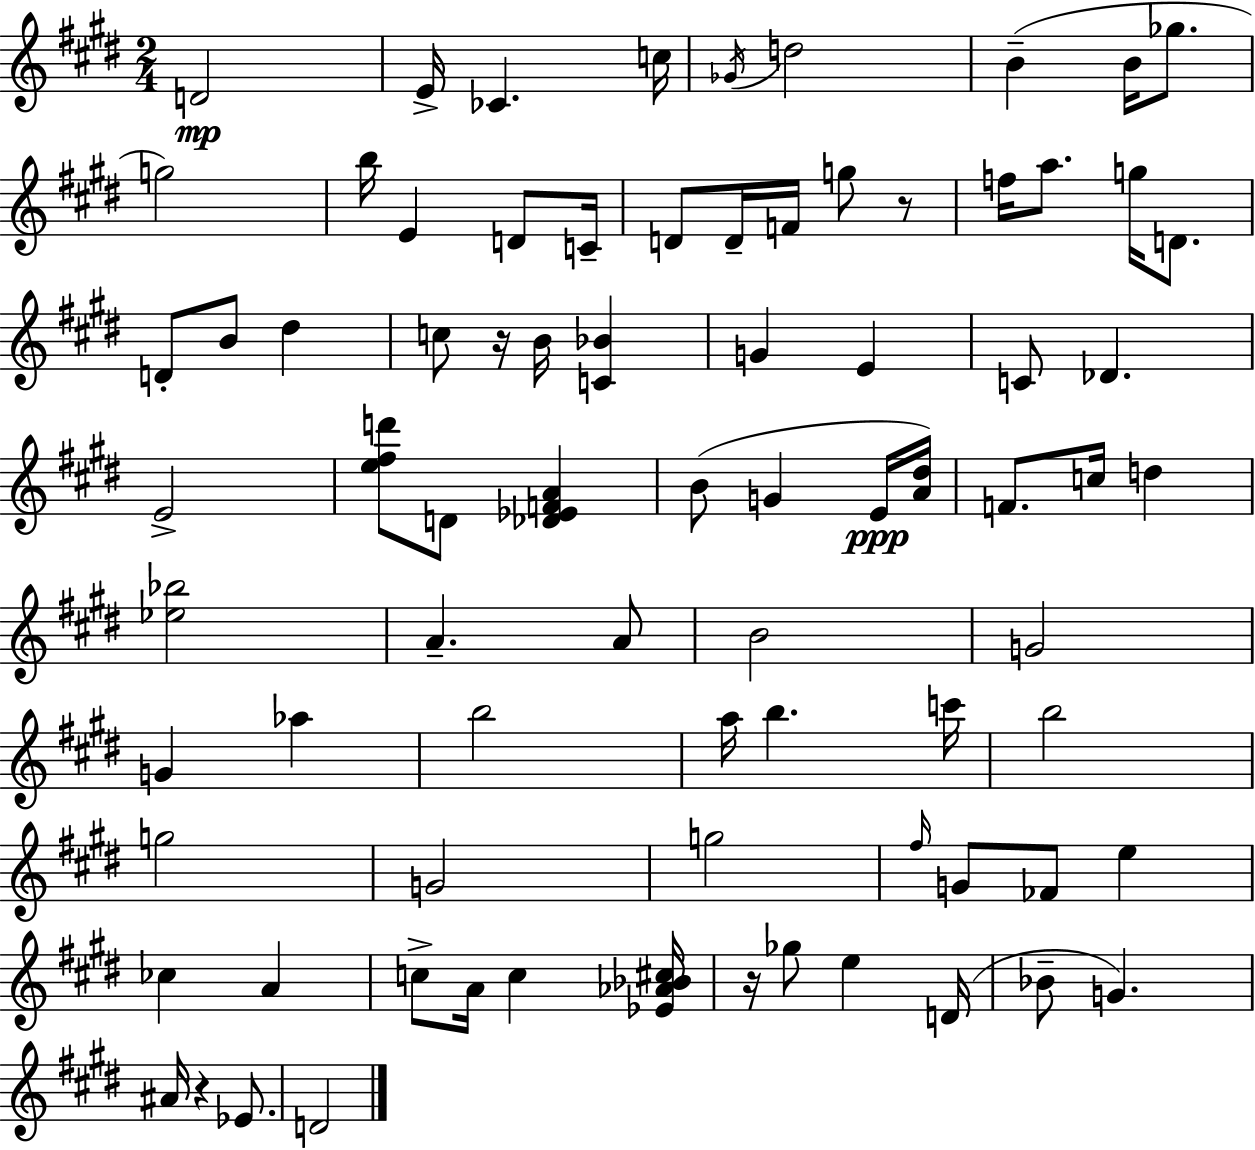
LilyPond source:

{
  \clef treble
  \numericTimeSignature
  \time 2/4
  \key e \major
  d'2\mp | e'16-> ces'4. c''16 | \acciaccatura { ges'16 } d''2 | b'4--( b'16 ges''8. | \break g''2) | b''16 e'4 d'8 c'16-- | d'8 d'16-- f'16 g''8 r8 | f''16 a''8. g''16 d'8. | \break d'8-. b'8 dis''4 | c''8 r16 b'16 <c' bes'>4 | g'4 e'4 | c'8 des'4. | \break e'2-> | <e'' fis'' d'''>8 d'8 <des' ees' f' a'>4 | b'8( g'4 e'16\ppp <a' dis''>16) | f'8. c''16 d''4 | \break <ees'' bes''>2 | a'4.-- a'8 | b'2 | g'2 | \break g'4 aes''4 | b''2 | a''16 b''4. c'''16 | b''2 | \break g''2 | g'2 | g''2 | \grace { fis''16 } g'8 fes'8 e''4 | \break ces''4 a'4 | c''8-> a'16 c''4 <ees' aes' bes' cis''>16 | r16 ges''8 e''4 d'16( | bes'8-- g'4.) | \break ais'16 r4 ees'8. | d'2 | \bar "|."
}